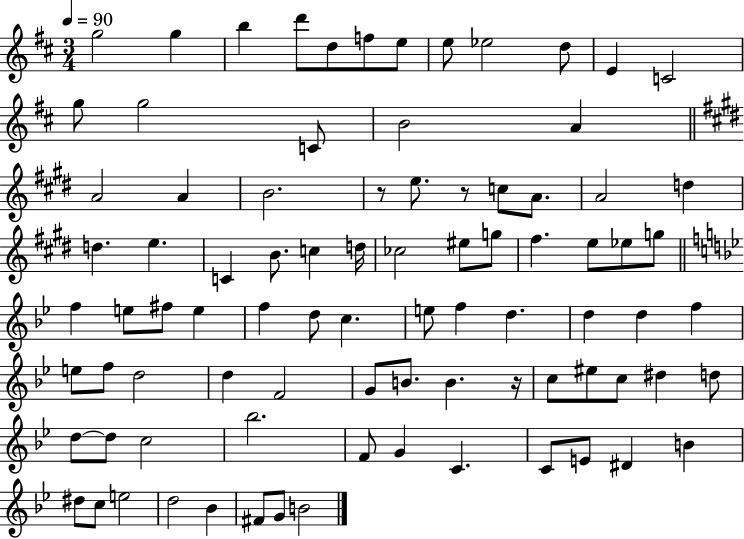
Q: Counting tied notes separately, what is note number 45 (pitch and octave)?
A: C5